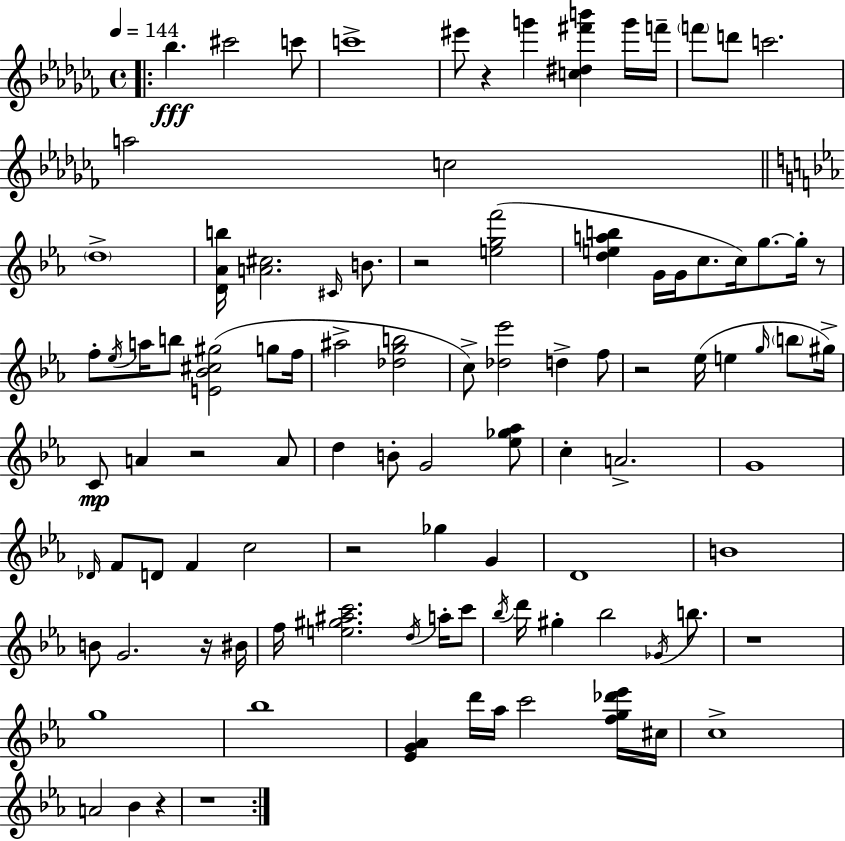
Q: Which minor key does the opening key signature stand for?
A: Ab minor